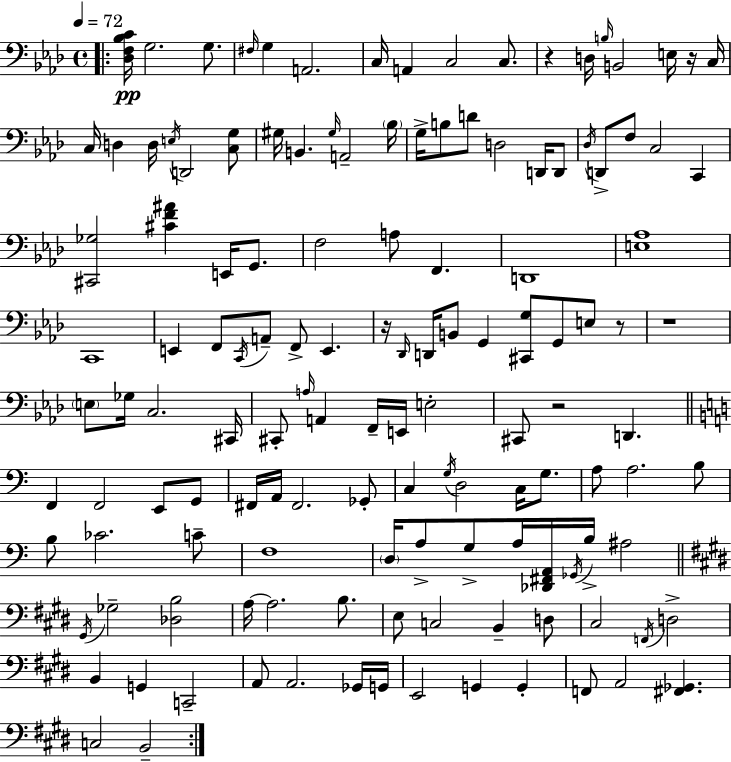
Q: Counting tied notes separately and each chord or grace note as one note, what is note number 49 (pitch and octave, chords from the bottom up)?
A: F2